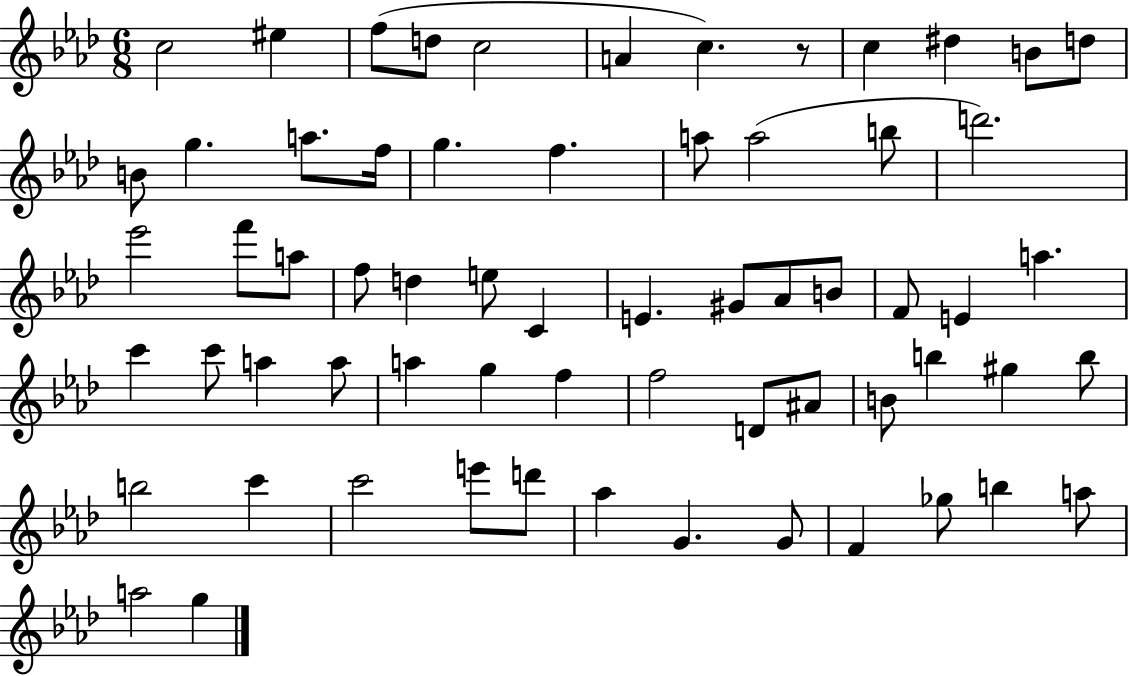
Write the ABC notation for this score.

X:1
T:
M:6/8
L:1/8
K:Ab
c4 ^e2 | (f =d c4 | =A2 c3) z | c2 ^d2 =B =d |
=B g3 =a3/2 f/2 | g3 f3 | =a (=a4 =b | =d'6) |
e'4 f' =a | f =d2 =e C2 | =E3 ^G A =B | F =E2 =a3 |
c'2 c' =a2 =a | =a2 g2 f2 | f4 =D ^A | =B =b2 ^g2 =b |
=b4 c'2 | c'4 =e' =d' | a2 G3 G | F2 _g =b2 =a |
=a4 g2 |]